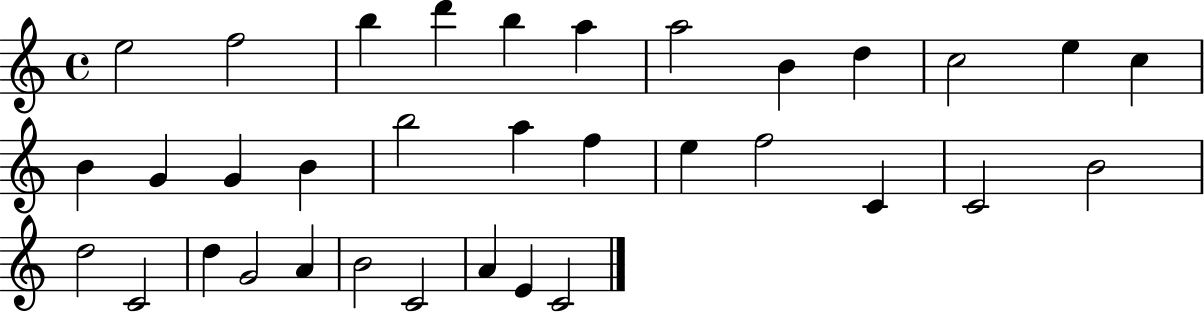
{
  \clef treble
  \time 4/4
  \defaultTimeSignature
  \key c \major
  e''2 f''2 | b''4 d'''4 b''4 a''4 | a''2 b'4 d''4 | c''2 e''4 c''4 | \break b'4 g'4 g'4 b'4 | b''2 a''4 f''4 | e''4 f''2 c'4 | c'2 b'2 | \break d''2 c'2 | d''4 g'2 a'4 | b'2 c'2 | a'4 e'4 c'2 | \break \bar "|."
}